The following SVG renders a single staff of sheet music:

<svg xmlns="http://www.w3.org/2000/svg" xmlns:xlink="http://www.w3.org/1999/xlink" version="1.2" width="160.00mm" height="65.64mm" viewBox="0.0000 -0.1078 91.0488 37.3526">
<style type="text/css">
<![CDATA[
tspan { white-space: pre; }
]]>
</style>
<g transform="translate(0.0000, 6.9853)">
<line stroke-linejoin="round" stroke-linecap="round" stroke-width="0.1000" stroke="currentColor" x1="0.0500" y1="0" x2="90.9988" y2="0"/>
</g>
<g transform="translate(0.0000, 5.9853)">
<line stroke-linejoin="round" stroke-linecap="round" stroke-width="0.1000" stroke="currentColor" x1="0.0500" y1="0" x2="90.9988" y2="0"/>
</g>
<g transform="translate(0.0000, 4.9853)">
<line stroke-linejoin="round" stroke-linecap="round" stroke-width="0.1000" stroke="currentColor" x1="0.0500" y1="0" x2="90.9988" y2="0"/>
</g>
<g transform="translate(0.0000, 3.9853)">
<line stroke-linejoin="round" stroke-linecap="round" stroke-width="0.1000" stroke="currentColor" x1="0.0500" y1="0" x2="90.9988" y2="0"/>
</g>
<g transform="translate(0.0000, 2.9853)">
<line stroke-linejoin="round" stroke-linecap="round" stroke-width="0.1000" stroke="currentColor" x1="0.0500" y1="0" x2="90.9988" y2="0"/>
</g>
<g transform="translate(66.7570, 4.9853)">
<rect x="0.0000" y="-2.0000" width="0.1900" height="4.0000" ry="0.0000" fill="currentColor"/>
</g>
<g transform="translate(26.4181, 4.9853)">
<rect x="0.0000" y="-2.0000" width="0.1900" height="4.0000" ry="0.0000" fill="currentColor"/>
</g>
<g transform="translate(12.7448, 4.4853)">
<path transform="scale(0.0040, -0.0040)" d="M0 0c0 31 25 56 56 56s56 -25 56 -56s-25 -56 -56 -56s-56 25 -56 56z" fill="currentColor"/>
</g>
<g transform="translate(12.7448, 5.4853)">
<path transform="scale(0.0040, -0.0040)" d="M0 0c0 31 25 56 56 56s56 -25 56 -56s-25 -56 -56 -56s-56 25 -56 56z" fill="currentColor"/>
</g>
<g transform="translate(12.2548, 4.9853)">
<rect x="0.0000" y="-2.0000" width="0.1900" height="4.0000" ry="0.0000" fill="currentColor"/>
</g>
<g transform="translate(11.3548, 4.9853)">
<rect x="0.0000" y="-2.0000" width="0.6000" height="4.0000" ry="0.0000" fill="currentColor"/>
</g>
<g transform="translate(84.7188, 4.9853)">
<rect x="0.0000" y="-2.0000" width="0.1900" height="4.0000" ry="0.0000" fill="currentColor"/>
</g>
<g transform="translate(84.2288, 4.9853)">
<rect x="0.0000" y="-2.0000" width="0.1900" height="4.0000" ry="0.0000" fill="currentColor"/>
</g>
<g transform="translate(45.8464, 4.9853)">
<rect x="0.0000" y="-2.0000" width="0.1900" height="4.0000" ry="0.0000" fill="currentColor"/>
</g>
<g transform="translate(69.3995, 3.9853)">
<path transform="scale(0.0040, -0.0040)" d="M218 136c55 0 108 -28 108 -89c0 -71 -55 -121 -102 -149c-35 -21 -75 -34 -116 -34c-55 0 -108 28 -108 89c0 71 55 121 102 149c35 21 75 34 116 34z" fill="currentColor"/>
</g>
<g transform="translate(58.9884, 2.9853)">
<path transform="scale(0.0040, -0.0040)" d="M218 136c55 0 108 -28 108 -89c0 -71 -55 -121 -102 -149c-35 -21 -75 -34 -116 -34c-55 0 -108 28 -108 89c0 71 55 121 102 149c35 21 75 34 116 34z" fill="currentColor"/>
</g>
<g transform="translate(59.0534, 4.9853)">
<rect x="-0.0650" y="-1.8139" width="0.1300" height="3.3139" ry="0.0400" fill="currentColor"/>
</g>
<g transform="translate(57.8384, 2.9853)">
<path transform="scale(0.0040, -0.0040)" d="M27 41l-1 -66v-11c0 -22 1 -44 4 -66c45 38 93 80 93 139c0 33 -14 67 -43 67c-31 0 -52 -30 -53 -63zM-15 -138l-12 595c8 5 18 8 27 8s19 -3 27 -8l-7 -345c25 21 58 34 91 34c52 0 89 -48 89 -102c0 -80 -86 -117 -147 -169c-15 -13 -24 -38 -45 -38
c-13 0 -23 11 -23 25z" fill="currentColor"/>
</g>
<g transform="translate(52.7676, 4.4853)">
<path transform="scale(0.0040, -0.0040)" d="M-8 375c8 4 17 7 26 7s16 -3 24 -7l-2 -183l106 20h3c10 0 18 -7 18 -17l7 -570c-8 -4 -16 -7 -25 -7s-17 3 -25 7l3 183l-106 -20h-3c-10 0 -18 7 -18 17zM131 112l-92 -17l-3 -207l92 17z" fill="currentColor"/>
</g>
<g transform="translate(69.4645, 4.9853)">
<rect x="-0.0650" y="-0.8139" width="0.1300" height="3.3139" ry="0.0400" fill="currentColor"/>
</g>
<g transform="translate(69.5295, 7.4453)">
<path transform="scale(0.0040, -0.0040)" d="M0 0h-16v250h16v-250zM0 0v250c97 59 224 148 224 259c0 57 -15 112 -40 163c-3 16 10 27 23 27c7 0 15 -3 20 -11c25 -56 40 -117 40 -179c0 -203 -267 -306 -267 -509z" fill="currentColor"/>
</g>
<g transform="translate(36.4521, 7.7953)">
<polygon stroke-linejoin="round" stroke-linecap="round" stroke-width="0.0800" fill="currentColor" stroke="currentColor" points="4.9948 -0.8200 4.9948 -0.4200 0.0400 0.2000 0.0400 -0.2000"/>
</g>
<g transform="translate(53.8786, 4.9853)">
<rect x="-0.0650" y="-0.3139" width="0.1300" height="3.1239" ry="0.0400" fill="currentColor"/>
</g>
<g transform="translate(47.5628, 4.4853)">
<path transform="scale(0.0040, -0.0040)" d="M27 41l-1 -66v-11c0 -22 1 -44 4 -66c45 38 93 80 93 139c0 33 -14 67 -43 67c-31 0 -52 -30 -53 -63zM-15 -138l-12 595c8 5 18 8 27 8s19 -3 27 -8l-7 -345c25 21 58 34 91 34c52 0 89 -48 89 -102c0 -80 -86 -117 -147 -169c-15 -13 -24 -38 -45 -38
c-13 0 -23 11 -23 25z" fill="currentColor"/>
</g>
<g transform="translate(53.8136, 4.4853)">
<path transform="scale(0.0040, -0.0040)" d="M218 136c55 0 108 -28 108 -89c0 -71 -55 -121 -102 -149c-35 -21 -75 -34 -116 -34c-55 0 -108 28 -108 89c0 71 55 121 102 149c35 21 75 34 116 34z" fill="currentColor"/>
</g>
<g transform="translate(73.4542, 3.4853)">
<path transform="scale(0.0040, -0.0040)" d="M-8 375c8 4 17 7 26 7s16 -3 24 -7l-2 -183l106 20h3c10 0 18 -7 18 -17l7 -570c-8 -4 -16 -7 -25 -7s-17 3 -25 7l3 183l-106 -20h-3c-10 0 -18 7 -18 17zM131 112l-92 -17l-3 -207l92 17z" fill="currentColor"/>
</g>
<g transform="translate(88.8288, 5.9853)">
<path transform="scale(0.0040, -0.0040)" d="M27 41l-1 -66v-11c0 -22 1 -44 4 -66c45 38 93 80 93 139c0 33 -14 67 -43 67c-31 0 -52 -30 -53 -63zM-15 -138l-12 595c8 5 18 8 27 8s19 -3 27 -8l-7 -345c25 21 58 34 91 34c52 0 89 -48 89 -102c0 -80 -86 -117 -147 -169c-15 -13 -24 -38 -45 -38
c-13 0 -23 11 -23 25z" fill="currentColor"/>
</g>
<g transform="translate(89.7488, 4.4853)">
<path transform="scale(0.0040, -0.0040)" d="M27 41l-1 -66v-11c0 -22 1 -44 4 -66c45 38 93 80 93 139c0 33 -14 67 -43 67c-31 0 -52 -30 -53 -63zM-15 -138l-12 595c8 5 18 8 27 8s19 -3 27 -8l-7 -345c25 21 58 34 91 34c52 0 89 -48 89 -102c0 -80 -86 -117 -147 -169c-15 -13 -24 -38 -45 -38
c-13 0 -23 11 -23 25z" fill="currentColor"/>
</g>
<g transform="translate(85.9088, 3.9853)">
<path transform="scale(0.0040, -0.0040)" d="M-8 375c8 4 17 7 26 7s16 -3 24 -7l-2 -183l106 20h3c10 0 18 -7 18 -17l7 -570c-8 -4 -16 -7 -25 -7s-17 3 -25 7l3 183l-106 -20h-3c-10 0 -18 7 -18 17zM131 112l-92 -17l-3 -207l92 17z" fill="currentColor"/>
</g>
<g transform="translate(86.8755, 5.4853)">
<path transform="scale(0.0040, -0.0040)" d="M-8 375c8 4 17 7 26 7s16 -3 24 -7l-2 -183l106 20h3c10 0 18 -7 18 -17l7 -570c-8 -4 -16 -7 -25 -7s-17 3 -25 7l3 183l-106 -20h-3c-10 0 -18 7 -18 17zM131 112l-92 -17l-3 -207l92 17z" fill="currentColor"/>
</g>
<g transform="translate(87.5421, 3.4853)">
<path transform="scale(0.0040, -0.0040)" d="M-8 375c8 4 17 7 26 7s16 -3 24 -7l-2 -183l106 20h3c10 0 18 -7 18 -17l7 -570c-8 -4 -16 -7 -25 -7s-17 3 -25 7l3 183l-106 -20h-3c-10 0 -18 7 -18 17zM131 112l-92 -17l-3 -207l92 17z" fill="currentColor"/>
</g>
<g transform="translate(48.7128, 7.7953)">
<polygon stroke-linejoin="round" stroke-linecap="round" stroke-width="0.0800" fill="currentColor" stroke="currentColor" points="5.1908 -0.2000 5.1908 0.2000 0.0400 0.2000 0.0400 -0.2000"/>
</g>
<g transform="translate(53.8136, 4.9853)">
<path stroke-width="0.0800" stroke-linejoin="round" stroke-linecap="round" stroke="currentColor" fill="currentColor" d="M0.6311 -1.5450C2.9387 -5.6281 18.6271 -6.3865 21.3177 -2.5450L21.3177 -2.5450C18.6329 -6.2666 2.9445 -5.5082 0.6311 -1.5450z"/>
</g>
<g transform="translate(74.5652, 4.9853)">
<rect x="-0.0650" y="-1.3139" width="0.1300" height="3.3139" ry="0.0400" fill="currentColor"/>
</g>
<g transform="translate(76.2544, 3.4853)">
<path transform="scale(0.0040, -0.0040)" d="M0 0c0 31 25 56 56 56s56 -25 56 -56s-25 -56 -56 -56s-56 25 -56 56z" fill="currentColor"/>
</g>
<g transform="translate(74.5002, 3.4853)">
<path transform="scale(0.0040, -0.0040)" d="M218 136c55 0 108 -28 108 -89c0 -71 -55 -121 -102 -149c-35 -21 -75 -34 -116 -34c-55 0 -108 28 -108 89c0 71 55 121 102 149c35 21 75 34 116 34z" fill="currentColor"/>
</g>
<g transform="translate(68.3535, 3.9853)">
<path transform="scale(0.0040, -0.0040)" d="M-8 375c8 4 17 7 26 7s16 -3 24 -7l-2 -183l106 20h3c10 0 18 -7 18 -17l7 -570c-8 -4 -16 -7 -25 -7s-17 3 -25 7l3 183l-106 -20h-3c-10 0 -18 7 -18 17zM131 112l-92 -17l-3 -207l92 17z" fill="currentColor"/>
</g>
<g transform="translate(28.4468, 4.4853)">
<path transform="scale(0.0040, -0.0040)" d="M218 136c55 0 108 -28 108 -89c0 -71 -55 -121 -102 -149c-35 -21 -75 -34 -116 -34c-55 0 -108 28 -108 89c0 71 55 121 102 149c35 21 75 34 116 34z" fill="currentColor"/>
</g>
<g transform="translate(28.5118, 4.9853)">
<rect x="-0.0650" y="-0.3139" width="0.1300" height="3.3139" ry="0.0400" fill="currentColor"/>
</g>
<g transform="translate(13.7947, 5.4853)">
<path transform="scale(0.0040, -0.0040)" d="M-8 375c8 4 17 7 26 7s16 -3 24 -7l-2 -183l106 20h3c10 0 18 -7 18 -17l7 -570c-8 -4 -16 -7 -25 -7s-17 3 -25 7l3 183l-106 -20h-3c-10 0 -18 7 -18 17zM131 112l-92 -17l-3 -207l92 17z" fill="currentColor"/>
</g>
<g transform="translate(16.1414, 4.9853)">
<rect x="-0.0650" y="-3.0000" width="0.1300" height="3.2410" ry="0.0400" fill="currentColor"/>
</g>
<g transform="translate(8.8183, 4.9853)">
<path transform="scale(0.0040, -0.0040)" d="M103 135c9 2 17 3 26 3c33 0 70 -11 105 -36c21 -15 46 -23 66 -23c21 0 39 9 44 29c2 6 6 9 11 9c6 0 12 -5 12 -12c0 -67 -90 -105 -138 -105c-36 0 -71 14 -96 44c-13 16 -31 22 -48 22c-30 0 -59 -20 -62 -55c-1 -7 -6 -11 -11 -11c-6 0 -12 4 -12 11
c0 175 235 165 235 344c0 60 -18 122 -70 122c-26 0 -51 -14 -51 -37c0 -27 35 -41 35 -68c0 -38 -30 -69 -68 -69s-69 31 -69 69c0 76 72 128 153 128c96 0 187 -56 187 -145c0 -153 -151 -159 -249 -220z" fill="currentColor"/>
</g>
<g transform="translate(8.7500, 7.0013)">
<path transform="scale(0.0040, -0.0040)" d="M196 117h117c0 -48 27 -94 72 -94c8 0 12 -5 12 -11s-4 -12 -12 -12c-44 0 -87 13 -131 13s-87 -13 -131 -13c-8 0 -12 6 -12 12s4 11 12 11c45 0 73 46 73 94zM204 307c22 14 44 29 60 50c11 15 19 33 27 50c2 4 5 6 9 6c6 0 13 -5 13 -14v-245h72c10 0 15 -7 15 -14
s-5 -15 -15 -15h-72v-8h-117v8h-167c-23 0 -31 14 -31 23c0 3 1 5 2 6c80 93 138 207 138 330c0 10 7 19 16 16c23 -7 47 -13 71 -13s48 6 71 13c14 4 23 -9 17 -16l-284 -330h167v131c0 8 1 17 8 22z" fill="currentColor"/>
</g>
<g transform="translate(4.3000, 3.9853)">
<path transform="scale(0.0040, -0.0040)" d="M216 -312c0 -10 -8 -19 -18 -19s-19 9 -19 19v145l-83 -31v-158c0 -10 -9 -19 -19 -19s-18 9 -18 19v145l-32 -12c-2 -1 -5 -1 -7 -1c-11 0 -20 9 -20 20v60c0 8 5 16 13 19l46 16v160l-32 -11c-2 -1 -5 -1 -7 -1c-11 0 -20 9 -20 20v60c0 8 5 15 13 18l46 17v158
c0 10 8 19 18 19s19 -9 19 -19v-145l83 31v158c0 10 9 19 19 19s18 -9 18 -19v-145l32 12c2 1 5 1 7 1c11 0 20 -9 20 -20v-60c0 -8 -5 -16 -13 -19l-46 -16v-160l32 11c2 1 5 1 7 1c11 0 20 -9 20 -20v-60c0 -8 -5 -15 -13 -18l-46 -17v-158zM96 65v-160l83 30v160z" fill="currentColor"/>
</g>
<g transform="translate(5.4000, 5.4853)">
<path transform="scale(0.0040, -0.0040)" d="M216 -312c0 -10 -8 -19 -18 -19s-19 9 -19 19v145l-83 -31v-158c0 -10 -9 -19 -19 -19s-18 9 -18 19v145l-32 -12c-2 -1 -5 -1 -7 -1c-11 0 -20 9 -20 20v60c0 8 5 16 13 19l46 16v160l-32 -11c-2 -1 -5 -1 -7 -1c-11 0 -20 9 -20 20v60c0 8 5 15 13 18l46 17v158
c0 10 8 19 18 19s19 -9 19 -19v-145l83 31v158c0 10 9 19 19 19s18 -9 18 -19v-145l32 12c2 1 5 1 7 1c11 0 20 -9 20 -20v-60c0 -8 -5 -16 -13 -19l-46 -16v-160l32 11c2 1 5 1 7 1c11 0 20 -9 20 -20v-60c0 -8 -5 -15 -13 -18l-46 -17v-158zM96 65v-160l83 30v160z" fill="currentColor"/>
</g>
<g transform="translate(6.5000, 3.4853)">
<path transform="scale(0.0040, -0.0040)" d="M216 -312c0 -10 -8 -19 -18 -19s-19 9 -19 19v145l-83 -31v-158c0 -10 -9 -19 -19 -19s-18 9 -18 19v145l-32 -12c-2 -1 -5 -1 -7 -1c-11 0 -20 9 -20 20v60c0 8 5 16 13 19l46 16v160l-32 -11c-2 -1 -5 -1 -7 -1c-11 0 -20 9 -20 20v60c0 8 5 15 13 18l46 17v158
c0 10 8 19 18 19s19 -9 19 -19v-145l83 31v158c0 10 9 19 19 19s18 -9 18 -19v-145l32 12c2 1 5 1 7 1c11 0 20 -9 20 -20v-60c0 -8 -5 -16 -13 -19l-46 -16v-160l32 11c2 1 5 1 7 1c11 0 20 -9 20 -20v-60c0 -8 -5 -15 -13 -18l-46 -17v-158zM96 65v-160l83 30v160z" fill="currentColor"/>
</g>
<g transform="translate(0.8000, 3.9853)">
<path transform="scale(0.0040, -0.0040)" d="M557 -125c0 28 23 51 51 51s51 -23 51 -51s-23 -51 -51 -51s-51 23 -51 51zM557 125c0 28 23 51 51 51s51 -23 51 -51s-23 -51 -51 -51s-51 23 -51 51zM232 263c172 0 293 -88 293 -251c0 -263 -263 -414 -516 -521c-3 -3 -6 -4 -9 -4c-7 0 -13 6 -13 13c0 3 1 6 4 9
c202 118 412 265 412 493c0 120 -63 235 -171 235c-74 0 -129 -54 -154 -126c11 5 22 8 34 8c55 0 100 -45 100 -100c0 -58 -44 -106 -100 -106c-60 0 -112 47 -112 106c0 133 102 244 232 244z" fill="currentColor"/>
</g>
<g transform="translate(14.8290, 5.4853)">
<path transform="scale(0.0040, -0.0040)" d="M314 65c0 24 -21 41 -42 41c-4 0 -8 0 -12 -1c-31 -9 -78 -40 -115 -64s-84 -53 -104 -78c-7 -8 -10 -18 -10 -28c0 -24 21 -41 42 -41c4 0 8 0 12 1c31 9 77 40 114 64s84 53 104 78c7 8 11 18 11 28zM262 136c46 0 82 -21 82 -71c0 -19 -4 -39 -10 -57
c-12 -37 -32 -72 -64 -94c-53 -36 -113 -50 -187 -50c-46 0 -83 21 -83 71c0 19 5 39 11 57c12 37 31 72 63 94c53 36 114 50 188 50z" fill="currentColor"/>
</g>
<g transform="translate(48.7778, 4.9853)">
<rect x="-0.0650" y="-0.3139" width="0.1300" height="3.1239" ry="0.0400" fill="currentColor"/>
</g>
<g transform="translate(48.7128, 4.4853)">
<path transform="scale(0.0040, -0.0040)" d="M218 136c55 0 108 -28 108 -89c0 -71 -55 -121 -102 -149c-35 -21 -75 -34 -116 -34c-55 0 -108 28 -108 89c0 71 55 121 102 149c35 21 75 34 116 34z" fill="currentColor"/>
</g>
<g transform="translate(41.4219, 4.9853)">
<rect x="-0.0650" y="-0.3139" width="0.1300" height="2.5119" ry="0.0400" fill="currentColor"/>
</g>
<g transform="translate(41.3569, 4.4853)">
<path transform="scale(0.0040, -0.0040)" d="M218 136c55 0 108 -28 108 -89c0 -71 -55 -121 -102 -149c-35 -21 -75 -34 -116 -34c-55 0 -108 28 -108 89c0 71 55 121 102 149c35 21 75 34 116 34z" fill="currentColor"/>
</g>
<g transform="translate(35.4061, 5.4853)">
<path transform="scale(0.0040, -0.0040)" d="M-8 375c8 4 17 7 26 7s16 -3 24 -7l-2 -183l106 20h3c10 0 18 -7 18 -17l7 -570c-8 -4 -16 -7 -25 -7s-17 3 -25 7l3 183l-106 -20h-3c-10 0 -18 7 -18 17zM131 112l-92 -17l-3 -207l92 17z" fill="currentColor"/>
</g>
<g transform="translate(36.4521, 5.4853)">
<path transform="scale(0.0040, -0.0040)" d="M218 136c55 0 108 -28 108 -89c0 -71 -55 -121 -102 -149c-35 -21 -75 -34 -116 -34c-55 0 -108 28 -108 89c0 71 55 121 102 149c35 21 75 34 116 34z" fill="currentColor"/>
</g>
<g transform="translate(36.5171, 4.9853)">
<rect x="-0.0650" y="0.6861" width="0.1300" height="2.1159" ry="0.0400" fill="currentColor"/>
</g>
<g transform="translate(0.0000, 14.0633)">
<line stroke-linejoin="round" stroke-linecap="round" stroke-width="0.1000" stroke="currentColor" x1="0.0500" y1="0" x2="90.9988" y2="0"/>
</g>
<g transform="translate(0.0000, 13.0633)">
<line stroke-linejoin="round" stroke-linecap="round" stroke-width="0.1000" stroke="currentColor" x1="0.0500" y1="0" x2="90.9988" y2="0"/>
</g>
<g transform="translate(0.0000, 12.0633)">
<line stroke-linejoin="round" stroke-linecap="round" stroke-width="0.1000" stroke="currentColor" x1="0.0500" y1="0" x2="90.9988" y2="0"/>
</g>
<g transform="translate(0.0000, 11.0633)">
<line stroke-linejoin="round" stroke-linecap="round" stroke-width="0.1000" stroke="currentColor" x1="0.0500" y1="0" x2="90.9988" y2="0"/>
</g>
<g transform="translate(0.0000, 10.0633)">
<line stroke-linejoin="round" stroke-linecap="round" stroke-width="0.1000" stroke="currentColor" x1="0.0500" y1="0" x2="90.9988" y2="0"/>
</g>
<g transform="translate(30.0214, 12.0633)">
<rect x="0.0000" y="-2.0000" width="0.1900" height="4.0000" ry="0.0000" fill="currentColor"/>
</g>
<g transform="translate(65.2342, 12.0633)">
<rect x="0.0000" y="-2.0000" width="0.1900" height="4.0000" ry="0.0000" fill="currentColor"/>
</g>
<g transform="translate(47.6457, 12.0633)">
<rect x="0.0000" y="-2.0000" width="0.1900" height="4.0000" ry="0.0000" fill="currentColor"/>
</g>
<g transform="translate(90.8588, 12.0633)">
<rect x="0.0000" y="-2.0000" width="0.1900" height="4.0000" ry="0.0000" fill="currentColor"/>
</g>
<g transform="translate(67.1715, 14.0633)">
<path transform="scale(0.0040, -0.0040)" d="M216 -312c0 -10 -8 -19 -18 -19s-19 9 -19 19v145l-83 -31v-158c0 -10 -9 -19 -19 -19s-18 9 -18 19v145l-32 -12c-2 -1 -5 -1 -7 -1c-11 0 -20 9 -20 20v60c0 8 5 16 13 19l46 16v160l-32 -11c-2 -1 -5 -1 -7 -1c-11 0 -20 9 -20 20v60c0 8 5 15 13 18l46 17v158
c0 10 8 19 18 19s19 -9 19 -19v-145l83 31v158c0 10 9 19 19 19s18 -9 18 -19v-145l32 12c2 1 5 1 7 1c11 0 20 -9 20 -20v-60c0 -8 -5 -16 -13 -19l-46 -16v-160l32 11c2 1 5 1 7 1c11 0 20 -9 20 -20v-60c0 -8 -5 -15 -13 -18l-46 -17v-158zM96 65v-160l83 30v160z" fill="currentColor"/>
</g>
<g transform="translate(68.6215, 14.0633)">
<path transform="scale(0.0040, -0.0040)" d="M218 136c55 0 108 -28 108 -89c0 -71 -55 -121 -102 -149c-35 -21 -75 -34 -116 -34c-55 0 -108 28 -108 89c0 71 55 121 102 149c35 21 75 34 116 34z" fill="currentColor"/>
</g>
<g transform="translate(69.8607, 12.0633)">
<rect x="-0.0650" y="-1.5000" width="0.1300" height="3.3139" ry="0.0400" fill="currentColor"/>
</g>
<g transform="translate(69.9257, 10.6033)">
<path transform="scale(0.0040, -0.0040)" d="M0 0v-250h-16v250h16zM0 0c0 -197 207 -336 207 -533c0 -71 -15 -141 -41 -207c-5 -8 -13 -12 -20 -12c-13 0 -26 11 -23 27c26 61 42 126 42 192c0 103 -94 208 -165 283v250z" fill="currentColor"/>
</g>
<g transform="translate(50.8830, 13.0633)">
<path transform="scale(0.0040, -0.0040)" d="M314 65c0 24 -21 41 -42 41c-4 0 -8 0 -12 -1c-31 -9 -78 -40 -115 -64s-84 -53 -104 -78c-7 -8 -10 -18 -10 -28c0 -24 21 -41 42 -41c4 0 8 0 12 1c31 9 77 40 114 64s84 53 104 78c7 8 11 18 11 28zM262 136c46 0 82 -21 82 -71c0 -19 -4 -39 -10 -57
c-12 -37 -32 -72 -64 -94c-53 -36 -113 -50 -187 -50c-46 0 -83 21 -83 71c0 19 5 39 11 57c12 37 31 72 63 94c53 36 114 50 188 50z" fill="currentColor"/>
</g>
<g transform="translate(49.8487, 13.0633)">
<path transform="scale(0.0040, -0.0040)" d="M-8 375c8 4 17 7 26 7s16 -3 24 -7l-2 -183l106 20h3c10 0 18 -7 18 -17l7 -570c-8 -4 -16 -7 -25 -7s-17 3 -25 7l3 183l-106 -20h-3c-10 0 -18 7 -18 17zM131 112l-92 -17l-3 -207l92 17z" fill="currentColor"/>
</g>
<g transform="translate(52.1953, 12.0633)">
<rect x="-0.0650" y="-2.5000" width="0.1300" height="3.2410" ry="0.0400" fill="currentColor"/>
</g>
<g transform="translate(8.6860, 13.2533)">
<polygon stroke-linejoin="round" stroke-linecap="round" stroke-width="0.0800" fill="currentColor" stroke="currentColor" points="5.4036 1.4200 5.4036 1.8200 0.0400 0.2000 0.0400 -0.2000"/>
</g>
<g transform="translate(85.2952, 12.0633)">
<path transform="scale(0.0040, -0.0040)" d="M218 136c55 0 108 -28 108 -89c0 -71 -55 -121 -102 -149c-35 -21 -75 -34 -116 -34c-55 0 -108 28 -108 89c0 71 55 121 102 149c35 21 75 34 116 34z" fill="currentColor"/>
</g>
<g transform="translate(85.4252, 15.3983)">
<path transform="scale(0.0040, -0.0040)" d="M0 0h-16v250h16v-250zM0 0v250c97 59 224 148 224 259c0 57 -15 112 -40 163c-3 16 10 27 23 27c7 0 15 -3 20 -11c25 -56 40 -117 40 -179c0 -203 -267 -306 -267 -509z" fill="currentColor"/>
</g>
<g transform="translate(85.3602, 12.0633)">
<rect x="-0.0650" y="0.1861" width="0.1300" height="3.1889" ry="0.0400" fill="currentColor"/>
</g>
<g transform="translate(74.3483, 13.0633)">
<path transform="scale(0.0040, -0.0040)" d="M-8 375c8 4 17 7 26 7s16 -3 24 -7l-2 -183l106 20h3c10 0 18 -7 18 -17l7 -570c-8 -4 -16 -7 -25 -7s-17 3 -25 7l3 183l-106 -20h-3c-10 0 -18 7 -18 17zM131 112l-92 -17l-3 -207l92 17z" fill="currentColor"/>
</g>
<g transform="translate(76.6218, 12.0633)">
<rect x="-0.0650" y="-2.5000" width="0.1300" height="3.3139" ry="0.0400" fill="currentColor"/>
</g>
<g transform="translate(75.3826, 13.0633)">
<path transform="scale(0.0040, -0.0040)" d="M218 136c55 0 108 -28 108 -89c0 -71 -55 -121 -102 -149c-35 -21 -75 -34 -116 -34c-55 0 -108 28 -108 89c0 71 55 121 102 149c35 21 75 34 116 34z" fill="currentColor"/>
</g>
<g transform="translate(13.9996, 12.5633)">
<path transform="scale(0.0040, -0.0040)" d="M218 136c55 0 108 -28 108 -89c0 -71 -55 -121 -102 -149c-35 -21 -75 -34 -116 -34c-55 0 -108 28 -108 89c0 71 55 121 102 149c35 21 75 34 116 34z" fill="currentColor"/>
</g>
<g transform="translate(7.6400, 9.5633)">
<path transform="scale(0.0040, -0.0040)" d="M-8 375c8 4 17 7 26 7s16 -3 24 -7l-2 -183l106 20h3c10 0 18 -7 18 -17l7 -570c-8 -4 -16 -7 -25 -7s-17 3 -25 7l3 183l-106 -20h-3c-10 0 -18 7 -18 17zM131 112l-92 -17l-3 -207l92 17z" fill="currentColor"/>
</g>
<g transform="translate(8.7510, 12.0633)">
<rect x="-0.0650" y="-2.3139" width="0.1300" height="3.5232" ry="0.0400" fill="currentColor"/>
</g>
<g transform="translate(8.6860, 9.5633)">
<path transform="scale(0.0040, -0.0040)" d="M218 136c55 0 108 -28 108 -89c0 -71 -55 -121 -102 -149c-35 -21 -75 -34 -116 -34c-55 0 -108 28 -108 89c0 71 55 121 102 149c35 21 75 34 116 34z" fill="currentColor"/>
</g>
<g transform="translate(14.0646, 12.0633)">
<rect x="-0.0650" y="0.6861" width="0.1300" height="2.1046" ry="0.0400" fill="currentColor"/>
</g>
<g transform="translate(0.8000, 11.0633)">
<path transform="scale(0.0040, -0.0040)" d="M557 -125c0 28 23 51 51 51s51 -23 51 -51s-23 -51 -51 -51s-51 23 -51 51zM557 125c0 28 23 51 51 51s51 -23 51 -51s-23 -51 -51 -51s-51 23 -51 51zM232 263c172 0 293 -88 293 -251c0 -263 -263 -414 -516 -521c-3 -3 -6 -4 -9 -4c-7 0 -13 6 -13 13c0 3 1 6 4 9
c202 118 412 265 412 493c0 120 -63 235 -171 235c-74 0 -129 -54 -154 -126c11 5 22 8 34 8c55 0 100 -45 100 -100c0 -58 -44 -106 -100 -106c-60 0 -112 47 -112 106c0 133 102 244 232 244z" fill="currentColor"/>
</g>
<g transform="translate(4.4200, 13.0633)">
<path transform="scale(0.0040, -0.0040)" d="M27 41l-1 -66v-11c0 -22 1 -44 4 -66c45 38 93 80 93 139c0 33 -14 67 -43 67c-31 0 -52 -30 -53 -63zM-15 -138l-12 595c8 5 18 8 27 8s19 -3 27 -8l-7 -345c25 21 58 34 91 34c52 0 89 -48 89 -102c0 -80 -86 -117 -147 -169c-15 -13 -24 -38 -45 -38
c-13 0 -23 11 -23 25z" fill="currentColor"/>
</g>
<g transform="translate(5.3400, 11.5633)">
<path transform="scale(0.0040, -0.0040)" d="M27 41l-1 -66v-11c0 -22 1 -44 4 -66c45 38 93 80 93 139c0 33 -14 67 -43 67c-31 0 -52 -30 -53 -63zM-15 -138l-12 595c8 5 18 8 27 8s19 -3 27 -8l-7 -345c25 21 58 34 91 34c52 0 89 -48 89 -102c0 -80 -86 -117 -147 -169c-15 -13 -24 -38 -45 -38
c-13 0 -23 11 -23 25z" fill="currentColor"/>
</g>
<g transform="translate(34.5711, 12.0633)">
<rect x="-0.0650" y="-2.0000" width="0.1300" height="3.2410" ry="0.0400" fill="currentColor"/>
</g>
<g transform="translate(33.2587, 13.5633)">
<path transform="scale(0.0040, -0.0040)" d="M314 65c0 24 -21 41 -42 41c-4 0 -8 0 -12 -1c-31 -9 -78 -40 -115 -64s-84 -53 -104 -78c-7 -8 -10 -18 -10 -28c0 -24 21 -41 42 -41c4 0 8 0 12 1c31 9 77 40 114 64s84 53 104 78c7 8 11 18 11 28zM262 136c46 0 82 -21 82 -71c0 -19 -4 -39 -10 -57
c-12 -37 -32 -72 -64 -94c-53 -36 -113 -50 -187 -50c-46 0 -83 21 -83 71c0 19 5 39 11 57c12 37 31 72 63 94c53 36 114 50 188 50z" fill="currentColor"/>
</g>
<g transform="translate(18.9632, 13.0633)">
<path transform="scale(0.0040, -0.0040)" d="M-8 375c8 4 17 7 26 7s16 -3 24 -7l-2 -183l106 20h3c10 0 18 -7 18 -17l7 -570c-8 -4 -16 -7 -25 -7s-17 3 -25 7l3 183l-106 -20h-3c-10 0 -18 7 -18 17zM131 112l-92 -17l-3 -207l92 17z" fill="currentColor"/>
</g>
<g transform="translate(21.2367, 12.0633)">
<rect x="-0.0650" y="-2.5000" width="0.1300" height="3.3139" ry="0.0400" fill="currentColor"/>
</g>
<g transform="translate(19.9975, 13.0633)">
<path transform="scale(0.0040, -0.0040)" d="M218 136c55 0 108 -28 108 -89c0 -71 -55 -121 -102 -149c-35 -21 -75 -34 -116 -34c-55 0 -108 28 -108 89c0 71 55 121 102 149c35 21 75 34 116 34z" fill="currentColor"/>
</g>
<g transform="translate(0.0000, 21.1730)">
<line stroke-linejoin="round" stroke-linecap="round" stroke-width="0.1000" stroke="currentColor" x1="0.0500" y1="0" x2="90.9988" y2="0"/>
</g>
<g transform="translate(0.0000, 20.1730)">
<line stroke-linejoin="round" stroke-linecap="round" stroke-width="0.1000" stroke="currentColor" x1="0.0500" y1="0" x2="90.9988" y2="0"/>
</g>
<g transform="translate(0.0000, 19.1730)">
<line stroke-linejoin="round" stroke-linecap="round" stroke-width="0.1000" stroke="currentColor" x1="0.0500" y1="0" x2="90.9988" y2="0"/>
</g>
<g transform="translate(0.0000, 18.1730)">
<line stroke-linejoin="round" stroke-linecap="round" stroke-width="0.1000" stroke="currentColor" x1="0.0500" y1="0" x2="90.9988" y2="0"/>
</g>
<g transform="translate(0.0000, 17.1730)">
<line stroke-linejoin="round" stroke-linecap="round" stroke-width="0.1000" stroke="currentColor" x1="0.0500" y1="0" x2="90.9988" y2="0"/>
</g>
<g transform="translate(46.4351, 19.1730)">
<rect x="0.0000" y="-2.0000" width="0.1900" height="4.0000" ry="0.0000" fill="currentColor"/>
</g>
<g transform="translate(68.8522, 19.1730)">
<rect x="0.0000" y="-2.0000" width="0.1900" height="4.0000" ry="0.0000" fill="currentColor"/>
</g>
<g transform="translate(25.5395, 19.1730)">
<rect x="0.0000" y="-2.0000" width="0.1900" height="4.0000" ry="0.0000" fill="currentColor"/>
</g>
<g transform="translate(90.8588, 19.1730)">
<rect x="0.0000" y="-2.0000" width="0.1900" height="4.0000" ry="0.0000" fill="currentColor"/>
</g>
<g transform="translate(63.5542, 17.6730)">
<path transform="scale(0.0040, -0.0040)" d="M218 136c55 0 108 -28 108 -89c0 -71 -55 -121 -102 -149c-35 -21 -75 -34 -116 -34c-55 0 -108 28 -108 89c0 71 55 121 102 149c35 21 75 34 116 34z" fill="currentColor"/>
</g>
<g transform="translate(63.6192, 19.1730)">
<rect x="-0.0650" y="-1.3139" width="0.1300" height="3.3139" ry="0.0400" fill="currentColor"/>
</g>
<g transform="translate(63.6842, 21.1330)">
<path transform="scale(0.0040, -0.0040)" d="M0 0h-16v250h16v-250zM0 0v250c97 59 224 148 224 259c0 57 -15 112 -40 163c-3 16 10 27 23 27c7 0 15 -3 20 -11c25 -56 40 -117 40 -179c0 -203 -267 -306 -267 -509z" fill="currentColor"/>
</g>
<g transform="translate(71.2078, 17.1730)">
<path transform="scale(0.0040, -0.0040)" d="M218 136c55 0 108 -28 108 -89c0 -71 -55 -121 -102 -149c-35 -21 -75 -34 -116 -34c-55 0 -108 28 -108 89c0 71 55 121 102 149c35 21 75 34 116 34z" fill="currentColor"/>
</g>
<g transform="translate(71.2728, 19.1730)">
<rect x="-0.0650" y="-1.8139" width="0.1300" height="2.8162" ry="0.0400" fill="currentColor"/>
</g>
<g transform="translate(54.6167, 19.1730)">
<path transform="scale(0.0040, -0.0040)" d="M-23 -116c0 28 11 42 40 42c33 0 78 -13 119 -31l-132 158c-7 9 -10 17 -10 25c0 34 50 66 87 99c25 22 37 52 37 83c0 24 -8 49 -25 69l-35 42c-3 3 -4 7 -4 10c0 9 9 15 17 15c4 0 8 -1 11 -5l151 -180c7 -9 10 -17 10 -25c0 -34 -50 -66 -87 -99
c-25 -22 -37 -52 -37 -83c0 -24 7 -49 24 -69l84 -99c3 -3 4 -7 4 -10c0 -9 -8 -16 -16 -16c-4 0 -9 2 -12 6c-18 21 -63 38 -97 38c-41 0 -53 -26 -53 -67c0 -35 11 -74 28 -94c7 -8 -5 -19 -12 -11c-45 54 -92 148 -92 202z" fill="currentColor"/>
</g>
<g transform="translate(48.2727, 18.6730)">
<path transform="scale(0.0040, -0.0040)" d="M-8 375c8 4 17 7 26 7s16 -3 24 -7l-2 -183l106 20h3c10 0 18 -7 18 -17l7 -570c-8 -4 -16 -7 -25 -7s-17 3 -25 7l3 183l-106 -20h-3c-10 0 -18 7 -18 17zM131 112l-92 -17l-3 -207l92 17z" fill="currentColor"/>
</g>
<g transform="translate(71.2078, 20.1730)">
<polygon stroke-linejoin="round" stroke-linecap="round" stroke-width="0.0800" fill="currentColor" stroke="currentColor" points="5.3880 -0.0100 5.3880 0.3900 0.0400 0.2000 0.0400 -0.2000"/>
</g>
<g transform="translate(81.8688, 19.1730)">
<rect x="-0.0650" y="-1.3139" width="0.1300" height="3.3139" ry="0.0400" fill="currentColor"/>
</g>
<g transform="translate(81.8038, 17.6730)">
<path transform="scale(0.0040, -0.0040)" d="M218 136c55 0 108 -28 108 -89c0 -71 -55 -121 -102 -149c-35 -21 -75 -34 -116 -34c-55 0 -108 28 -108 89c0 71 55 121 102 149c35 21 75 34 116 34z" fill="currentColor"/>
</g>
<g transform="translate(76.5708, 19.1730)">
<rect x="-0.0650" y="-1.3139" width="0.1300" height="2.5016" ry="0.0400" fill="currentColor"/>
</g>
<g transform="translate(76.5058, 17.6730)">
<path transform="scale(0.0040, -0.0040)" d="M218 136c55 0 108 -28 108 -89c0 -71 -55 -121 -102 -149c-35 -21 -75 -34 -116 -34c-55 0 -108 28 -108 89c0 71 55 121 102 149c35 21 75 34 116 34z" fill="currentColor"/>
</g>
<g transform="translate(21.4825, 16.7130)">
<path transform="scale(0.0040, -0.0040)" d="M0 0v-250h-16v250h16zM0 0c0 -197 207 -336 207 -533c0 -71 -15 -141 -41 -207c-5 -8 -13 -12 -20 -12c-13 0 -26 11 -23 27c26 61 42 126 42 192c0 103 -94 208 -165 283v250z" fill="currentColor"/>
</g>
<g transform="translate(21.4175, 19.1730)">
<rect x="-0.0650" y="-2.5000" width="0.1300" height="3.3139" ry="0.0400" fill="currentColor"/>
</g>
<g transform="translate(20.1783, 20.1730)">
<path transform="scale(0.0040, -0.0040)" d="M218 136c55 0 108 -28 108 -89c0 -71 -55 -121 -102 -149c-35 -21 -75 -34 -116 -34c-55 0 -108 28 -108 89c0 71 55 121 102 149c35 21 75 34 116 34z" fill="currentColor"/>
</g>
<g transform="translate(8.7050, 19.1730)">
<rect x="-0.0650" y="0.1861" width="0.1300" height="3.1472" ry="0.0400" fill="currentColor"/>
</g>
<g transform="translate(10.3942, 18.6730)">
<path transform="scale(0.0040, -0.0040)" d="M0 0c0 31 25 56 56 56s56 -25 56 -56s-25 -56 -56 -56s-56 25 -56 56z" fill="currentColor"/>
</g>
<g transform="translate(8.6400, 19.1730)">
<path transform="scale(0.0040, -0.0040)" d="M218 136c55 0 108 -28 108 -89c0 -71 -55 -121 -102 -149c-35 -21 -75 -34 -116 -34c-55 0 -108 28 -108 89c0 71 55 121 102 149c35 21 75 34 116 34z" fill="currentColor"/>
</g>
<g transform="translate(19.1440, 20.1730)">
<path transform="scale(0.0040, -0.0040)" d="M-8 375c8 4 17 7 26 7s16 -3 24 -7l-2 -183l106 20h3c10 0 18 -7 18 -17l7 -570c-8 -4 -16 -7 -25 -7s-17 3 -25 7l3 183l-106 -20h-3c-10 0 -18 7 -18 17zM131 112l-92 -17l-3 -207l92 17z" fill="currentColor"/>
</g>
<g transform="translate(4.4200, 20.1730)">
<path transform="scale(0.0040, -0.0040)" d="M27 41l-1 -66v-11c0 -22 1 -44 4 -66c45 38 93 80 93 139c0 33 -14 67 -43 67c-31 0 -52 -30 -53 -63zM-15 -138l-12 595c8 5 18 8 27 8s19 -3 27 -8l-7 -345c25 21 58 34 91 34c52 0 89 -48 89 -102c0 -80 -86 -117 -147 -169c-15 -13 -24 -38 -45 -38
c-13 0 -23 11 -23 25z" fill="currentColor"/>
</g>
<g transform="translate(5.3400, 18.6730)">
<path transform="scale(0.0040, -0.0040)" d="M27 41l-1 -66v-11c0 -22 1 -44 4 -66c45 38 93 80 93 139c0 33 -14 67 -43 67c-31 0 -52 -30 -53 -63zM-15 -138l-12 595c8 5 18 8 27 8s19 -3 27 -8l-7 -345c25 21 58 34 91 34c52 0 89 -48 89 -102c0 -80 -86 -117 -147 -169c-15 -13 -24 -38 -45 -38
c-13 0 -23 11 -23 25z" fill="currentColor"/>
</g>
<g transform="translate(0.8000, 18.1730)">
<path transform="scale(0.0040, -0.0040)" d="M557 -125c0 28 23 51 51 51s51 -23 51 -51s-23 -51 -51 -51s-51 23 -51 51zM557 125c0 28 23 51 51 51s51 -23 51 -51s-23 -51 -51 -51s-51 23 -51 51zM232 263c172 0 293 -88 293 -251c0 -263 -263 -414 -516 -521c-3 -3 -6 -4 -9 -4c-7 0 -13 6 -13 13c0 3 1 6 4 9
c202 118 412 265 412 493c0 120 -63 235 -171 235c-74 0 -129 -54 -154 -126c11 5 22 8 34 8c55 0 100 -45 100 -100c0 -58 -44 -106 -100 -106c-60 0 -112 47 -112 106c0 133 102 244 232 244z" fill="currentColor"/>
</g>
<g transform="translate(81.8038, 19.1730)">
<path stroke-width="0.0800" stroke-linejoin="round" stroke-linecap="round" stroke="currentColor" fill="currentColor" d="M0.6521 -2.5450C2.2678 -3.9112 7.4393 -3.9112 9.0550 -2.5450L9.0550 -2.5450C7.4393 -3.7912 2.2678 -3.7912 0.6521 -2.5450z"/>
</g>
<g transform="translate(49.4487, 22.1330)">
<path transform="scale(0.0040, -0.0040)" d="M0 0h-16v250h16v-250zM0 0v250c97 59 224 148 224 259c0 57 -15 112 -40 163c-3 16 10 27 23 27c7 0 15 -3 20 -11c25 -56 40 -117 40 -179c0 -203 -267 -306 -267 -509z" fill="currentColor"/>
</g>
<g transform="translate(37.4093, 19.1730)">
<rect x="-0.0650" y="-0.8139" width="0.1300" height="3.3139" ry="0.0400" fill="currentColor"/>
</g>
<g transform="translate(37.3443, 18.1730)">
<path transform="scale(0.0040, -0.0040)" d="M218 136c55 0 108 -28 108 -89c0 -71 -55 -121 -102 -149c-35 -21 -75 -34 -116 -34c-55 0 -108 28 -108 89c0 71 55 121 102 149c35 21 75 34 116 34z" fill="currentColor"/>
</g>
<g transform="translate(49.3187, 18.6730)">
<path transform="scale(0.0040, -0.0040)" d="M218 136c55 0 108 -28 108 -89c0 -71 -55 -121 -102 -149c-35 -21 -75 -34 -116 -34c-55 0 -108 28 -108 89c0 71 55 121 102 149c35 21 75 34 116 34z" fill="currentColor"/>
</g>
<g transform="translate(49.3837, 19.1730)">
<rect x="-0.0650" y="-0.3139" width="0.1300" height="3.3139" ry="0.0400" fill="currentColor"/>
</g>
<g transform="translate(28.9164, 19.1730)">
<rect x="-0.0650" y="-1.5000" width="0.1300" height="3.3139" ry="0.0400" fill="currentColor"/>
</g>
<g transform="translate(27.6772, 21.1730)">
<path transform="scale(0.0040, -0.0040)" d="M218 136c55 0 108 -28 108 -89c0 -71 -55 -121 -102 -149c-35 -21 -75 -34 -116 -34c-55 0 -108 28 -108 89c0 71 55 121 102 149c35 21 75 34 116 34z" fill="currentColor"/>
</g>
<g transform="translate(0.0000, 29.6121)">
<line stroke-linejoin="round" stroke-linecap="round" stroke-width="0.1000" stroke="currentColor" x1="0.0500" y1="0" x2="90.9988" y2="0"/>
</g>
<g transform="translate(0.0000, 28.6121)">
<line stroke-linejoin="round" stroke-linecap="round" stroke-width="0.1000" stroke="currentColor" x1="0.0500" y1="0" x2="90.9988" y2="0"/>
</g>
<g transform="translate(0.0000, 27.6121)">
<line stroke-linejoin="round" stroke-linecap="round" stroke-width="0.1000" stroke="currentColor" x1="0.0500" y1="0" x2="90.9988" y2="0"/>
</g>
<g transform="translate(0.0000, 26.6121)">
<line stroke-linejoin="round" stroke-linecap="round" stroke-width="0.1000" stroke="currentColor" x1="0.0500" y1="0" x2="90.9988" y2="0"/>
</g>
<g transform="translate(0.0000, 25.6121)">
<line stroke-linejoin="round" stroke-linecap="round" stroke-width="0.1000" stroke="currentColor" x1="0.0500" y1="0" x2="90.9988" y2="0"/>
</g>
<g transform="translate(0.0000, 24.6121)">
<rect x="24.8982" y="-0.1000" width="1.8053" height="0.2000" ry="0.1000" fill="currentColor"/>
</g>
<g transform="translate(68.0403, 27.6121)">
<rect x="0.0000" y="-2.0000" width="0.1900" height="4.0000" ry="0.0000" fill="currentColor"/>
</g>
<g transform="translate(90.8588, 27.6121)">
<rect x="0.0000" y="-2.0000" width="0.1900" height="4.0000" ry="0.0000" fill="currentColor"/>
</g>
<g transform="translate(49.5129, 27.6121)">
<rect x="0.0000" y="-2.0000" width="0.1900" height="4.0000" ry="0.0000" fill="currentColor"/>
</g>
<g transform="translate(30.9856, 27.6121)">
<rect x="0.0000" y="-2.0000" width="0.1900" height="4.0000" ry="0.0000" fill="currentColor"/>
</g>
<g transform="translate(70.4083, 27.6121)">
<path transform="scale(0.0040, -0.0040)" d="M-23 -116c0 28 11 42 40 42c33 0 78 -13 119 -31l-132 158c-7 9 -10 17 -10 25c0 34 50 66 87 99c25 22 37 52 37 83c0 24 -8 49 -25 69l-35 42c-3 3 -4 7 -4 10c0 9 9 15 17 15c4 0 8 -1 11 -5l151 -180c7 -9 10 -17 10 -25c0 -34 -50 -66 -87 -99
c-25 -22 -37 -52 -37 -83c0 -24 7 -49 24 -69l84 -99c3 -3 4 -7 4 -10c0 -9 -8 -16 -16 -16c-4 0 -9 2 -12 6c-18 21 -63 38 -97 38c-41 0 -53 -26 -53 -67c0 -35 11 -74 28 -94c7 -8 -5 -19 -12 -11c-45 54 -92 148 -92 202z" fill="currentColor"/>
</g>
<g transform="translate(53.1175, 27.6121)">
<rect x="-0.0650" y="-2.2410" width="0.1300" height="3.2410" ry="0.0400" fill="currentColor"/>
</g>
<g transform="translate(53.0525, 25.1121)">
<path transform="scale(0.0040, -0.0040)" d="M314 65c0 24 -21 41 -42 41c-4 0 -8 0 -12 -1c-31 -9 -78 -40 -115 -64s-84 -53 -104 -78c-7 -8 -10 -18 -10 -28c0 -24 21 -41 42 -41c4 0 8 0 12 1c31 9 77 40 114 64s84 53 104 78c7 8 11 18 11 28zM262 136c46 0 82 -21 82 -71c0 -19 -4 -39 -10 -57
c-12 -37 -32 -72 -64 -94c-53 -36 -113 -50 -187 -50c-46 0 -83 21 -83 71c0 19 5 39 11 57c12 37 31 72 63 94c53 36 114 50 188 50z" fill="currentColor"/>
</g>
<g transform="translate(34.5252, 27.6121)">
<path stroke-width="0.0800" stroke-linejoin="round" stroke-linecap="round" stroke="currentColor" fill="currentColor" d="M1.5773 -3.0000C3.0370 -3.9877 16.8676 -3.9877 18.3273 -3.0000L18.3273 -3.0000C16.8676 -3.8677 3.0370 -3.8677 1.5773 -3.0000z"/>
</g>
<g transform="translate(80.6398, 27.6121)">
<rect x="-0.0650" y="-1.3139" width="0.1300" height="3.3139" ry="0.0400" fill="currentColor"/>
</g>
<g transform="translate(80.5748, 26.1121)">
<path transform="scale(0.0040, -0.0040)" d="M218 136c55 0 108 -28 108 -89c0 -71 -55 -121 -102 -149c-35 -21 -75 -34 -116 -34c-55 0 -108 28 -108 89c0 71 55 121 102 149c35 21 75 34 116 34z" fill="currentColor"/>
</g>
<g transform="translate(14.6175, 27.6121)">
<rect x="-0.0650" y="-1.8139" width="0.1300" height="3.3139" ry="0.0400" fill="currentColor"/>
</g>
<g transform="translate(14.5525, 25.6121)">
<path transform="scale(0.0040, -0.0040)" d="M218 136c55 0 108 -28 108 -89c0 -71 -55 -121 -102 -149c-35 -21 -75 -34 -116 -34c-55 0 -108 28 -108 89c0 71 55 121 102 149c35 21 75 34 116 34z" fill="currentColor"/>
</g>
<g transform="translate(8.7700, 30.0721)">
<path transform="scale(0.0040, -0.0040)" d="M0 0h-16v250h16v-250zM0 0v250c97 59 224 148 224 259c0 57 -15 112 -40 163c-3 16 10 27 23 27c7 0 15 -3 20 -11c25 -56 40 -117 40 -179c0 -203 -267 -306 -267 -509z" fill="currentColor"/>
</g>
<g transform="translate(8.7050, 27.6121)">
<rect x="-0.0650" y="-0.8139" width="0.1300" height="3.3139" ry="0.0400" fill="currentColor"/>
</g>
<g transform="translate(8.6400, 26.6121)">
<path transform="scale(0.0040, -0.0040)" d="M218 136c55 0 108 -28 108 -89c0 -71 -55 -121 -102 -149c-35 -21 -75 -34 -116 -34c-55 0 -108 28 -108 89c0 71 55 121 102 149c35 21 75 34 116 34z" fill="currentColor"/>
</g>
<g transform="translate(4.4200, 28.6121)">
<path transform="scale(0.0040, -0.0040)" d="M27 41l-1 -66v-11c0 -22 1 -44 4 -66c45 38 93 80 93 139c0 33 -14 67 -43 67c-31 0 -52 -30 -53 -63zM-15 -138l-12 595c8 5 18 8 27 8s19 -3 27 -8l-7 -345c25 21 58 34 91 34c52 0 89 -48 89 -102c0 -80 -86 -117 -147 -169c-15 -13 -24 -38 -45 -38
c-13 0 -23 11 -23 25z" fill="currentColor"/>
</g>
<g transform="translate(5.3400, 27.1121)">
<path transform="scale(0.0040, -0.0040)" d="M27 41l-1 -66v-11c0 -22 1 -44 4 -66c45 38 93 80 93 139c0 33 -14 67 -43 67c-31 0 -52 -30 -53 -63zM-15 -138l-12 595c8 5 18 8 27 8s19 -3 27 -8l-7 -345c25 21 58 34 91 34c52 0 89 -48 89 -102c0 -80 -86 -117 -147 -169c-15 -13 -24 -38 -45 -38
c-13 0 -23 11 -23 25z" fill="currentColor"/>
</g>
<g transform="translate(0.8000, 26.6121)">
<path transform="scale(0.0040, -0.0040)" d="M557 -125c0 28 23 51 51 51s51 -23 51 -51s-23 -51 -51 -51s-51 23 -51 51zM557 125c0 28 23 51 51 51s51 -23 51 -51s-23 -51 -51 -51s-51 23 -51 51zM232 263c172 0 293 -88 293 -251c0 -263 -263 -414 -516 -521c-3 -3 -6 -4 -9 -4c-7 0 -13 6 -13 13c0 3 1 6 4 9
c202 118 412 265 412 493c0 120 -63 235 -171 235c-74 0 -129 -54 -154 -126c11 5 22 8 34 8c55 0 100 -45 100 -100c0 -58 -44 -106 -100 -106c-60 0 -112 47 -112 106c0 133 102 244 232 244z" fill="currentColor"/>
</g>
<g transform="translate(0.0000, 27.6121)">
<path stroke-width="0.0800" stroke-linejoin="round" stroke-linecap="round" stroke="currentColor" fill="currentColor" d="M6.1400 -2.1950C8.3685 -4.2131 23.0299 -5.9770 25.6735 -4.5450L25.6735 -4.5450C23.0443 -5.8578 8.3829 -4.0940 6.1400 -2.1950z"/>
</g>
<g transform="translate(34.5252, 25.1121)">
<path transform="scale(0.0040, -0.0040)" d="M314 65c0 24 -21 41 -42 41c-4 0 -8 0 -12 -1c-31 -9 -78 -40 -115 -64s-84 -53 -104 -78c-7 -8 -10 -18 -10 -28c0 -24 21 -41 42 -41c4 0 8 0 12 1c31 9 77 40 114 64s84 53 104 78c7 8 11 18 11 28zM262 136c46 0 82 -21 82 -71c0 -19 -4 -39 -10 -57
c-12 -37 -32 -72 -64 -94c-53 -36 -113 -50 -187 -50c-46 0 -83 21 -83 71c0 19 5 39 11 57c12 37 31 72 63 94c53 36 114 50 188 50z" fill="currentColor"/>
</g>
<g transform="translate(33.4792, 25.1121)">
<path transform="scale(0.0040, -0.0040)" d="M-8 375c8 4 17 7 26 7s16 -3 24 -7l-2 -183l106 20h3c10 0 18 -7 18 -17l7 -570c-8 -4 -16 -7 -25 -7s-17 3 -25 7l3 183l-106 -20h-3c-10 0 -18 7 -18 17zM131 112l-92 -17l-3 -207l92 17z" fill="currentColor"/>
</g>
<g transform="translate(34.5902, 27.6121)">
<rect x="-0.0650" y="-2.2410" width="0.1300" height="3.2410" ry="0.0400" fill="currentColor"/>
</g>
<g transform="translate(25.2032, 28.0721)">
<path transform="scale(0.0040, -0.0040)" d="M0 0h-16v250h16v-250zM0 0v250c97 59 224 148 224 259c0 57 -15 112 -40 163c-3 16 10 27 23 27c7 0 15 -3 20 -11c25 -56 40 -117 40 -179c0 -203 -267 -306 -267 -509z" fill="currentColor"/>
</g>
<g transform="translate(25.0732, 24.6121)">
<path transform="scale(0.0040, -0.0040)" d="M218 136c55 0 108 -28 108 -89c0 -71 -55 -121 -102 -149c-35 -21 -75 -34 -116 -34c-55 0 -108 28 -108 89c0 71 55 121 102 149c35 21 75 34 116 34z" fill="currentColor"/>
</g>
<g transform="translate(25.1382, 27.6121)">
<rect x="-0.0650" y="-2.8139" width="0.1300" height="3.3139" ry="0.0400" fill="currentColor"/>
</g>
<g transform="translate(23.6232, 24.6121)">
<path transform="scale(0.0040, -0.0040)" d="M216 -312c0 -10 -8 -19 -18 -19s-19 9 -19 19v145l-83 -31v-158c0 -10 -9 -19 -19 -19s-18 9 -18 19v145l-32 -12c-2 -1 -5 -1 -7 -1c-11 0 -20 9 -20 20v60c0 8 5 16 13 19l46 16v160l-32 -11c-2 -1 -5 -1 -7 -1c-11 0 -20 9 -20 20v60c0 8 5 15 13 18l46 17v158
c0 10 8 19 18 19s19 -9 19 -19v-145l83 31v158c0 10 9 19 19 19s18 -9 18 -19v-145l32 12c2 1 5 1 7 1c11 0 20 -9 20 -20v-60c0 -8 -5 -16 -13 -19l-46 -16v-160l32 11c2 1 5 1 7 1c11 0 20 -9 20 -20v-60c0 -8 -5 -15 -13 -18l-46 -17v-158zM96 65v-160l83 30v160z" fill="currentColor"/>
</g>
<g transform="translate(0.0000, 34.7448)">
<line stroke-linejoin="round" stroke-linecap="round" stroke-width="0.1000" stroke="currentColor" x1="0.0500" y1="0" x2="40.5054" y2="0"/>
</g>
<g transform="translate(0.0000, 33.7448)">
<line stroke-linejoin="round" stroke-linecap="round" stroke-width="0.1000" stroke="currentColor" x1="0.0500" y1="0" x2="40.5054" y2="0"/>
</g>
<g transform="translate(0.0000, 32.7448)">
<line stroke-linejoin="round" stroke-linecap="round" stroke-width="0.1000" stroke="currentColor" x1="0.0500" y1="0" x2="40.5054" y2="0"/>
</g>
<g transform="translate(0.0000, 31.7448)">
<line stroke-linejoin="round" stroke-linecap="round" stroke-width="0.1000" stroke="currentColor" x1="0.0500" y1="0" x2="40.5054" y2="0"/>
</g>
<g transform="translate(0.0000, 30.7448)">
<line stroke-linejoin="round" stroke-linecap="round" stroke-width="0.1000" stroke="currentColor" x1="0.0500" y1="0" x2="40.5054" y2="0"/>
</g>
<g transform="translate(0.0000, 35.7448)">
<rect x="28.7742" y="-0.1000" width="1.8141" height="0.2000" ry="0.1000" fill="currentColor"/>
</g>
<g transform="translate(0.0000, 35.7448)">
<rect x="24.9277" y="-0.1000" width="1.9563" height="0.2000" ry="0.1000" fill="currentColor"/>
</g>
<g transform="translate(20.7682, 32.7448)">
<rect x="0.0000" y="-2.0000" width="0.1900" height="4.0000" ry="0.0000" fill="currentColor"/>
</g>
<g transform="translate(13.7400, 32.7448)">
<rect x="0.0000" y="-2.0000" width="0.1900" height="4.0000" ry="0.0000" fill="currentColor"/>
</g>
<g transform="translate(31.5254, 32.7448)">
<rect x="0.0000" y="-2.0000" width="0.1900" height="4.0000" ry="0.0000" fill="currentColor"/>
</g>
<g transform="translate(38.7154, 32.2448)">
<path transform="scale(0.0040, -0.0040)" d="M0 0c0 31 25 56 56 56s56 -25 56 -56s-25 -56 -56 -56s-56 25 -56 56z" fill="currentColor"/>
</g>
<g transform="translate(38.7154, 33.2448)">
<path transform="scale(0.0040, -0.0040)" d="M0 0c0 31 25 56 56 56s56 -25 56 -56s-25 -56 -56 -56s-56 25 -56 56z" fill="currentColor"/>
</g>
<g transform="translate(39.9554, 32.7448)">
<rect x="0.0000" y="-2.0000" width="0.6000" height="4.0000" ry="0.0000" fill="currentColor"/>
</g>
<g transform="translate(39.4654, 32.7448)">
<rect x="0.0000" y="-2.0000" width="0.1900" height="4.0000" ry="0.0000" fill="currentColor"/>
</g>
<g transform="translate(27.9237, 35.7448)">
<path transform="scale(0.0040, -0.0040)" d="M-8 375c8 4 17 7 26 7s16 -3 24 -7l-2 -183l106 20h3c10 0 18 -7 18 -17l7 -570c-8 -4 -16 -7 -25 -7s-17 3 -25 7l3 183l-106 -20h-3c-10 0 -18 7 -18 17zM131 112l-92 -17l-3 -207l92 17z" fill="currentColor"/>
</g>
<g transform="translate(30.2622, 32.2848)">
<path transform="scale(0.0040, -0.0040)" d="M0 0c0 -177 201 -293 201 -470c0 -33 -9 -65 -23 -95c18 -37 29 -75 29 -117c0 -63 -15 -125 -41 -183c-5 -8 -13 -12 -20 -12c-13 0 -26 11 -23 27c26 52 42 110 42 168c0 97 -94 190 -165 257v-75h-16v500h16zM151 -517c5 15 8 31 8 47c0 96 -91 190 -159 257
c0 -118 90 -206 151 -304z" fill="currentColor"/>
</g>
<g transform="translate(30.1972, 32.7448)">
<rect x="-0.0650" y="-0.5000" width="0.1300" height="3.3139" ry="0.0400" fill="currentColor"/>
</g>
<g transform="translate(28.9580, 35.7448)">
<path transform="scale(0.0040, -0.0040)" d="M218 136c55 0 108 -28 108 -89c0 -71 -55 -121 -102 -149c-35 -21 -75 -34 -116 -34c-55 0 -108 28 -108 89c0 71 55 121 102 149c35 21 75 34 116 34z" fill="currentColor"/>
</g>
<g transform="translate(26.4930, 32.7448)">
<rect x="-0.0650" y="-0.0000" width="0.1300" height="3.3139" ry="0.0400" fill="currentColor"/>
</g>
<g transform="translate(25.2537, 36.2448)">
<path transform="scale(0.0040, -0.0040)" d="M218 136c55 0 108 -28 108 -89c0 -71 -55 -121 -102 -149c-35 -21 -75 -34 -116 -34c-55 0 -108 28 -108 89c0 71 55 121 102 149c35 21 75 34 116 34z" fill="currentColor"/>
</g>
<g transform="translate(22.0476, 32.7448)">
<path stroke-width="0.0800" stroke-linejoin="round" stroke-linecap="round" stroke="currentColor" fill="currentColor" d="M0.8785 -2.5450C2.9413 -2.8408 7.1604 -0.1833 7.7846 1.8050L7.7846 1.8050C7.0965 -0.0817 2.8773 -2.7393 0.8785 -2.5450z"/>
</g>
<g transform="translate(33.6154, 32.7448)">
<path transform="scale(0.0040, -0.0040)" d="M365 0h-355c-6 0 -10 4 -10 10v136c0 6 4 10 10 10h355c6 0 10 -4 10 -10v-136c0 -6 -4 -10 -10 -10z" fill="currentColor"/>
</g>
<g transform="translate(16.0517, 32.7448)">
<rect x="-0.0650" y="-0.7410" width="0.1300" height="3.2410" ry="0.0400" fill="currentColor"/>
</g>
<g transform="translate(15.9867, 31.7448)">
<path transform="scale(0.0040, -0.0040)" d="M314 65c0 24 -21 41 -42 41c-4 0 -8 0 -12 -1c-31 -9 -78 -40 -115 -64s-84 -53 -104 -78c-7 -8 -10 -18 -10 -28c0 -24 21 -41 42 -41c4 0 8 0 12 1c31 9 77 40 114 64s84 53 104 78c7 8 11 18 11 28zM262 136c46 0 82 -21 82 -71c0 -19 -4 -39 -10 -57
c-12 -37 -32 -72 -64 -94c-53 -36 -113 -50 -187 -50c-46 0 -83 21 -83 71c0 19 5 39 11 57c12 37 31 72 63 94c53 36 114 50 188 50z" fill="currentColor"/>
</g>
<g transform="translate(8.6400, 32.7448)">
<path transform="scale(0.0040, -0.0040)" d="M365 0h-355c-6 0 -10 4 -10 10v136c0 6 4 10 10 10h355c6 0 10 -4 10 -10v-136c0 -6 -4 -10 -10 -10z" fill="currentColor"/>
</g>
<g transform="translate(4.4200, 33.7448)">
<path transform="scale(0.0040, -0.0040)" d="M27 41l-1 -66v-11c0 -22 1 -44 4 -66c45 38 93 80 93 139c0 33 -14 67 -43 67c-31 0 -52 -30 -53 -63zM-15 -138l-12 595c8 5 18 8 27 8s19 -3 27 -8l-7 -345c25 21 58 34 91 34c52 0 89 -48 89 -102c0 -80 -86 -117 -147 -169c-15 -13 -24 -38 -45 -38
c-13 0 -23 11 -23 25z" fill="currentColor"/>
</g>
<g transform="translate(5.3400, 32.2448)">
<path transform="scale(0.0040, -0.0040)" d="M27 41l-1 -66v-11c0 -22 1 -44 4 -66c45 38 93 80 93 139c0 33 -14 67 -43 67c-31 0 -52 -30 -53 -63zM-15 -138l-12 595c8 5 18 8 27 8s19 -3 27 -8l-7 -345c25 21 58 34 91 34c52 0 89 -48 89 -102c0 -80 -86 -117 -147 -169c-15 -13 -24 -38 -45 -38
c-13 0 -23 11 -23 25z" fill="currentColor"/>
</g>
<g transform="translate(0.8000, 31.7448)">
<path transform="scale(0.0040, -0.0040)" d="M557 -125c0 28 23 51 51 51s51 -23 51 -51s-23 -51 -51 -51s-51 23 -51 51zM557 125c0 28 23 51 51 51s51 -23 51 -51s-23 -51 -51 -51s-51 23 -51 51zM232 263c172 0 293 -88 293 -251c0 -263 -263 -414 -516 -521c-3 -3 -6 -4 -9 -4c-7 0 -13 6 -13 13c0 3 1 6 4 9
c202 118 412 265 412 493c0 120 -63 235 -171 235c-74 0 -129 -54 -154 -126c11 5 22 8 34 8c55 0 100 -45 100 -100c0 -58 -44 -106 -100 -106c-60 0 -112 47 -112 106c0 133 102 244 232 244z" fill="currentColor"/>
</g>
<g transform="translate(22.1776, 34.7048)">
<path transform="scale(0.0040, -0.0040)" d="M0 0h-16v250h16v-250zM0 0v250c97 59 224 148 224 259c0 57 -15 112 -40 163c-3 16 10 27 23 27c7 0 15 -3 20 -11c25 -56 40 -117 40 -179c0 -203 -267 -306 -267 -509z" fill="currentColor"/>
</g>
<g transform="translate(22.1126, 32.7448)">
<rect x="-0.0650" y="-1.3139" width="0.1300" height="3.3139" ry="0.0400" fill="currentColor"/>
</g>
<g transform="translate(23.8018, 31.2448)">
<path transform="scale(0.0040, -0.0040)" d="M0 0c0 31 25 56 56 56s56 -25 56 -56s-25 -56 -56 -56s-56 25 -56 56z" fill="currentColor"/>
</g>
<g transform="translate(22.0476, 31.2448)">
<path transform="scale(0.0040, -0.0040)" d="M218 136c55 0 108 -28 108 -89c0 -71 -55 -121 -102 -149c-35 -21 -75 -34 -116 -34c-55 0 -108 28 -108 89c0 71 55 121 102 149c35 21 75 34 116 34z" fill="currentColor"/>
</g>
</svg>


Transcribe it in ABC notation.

X:1
T:
M:2/4
L:1/8
K:A clef=bass
|: =C,4 | E,2 =C, E, | _E, (=E, _A,2 | =F, =G,3) ||
K:Gm clef=bass
=B, C, =B,,2 | A,,4 | =B,,4 | ^G,, =B,,2 D, |
D,3 =B,, | G,,2 F,2 | =E, z2 G, | A, G, (G,2 |
F, A,2 ^C) | =B,4- | =B,4 | z2 G,2 |
z4 | F,4 | (G,3/2 D,,2 =E,,/2) | z4 :|